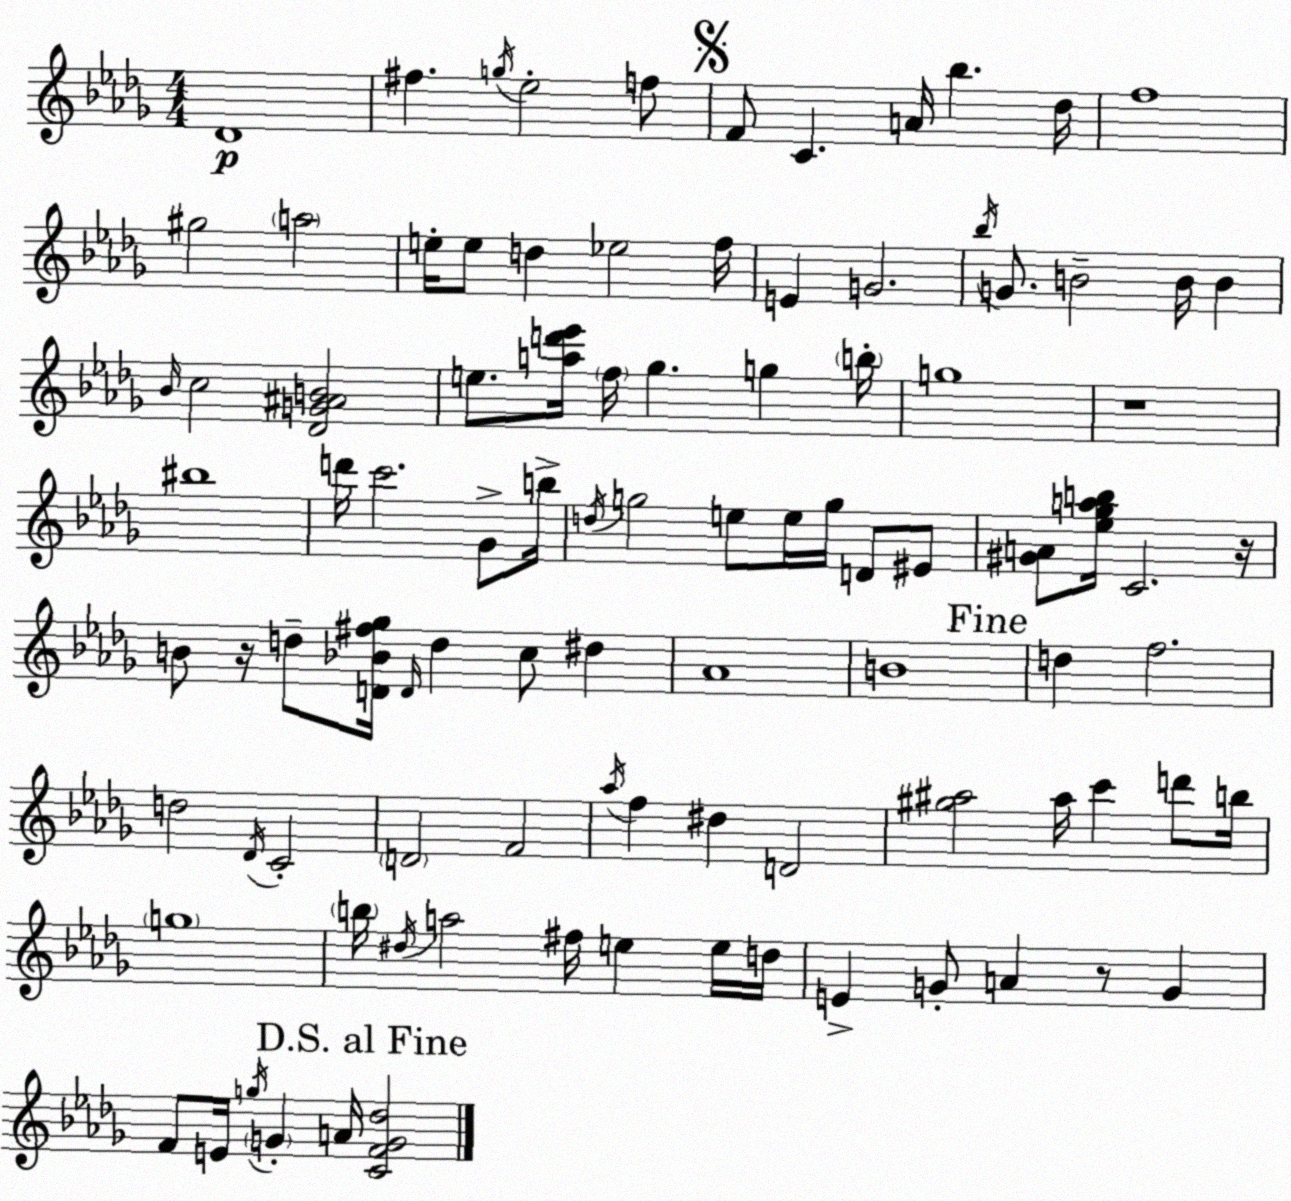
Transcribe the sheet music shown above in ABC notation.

X:1
T:
M:4/4
L:1/8
K:Bbm
!p!D8 | ^f3 {/=g/2} .e4 =f !segno!| F C3 =A/2 b3 d/2 | f8 |
^g4 =a4 | .=e/2 =e =d2 _e4 f/2 | =E2 =G6 | {/b/2} =G3/2 !tenuto!=B4 =B/2 =B2 |
{B/2} c4 [D=G^A=B]4 | =e3/2 [=a=d'_e']/2 f/2 g3 =g2 .=b/2 | =g8 | z8 |
^b8 | =d'/2 c'6 !accent!G !accent!=b/2 | {/=d/2} =g4 =e =e/2 =g/2 =D ^E | [^G=A] [e_g=a=b]/2 C6 z/2 |
=B z/2 !tenuto!=d [=D_B^fg]/2 {=D/2} =d2 c ^d2 | A8 | =B8 "^Fine"| =d2 f6 |
=d4 {/_D/2} .C4 | =D4 F4 | {/a/2} f2 ^d2 =D4 | [^g^a]4 ^a/2 c'2 =d' =b/2 |
=g8 | =b/2 {/^d/2} =a4 ^f/2 =e2 =e/2 =d/2 | !accent!=E2 .=G =A2 z =G2 | F =E/2 {/=g/2} .=G2 =A/2 [CF=Gd]4 "^D.S. al Fine"|]